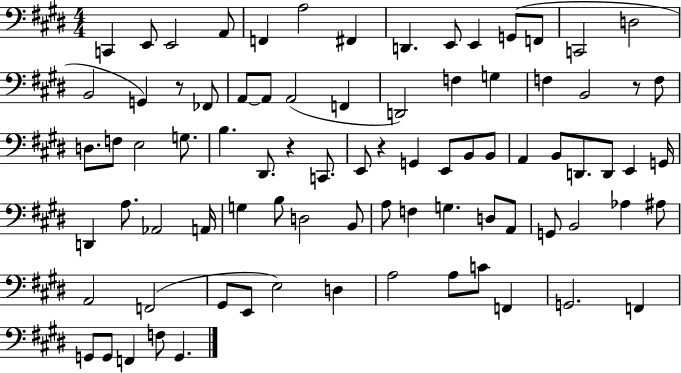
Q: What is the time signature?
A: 4/4